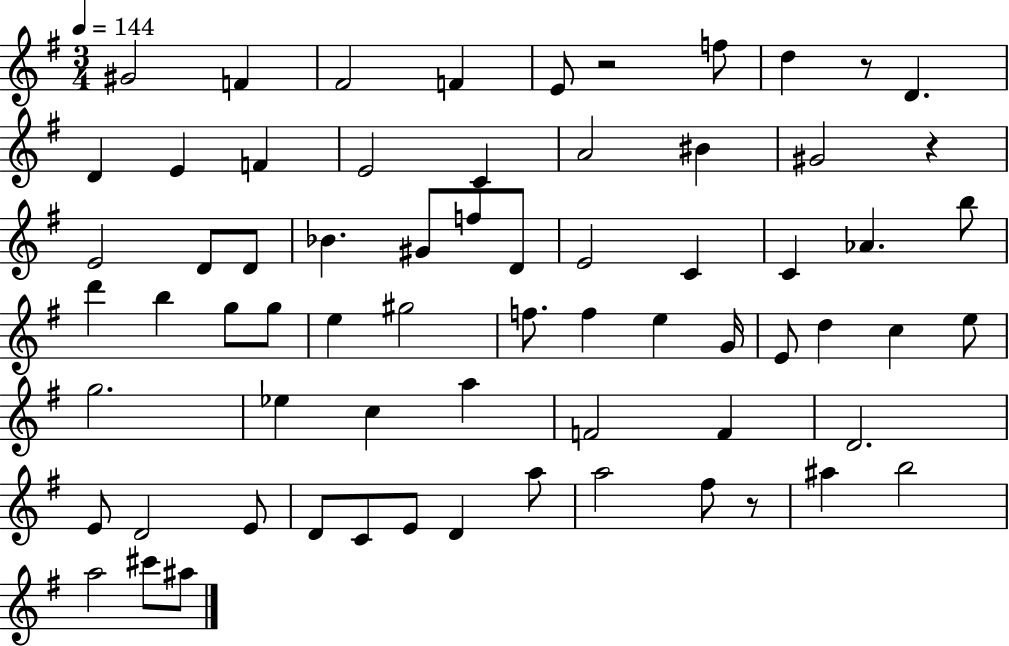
G#4/h F4/q F#4/h F4/q E4/e R/h F5/e D5/q R/e D4/q. D4/q E4/q F4/q E4/h C4/q A4/h B#4/q G#4/h R/q E4/h D4/e D4/e Bb4/q. G#4/e F5/e D4/e E4/h C4/q C4/q Ab4/q. B5/e D6/q B5/q G5/e G5/e E5/q G#5/h F5/e. F5/q E5/q G4/s E4/e D5/q C5/q E5/e G5/h. Eb5/q C5/q A5/q F4/h F4/q D4/h. E4/e D4/h E4/e D4/e C4/e E4/e D4/q A5/e A5/h F#5/e R/e A#5/q B5/h A5/h C#6/e A#5/e